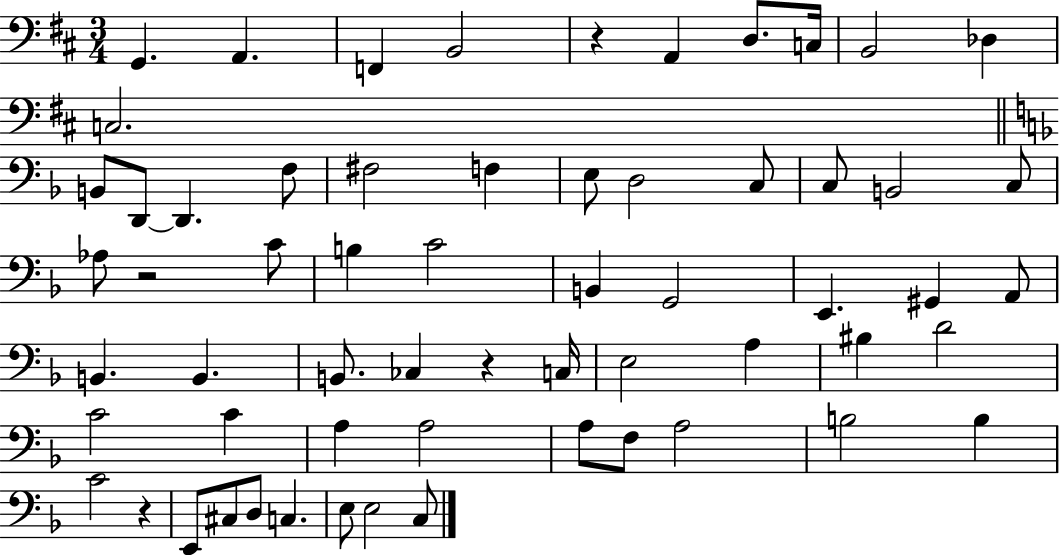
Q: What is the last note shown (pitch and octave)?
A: C3